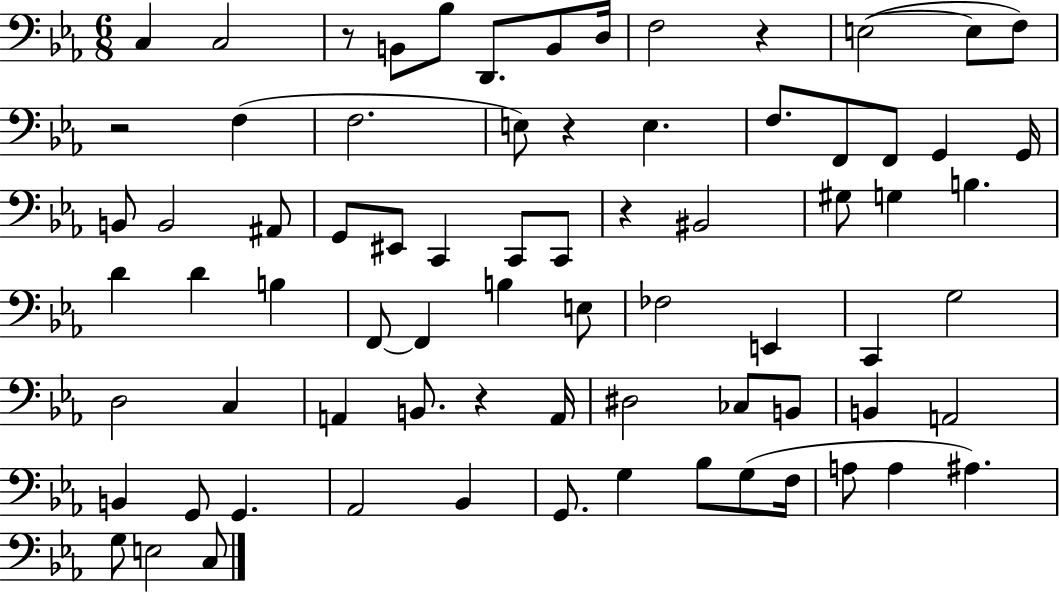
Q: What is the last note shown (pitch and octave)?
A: C3